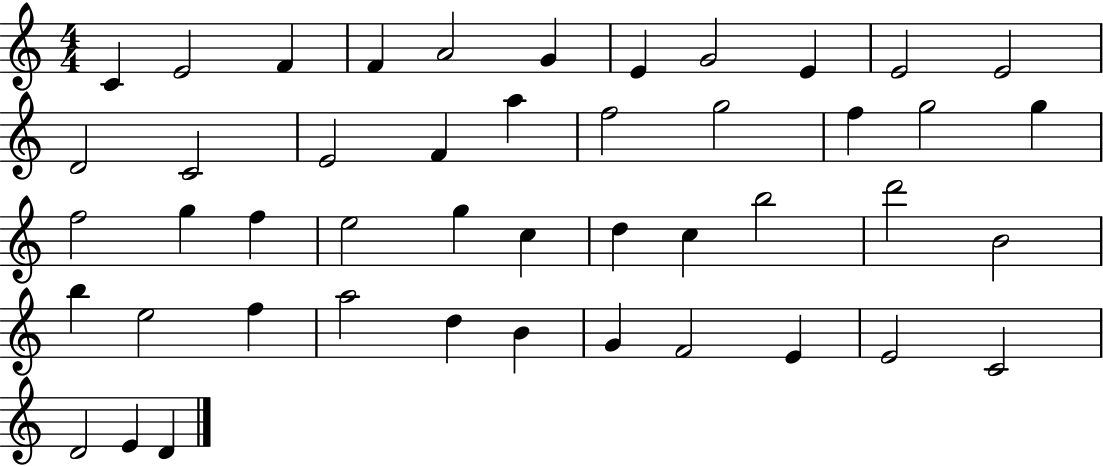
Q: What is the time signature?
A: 4/4